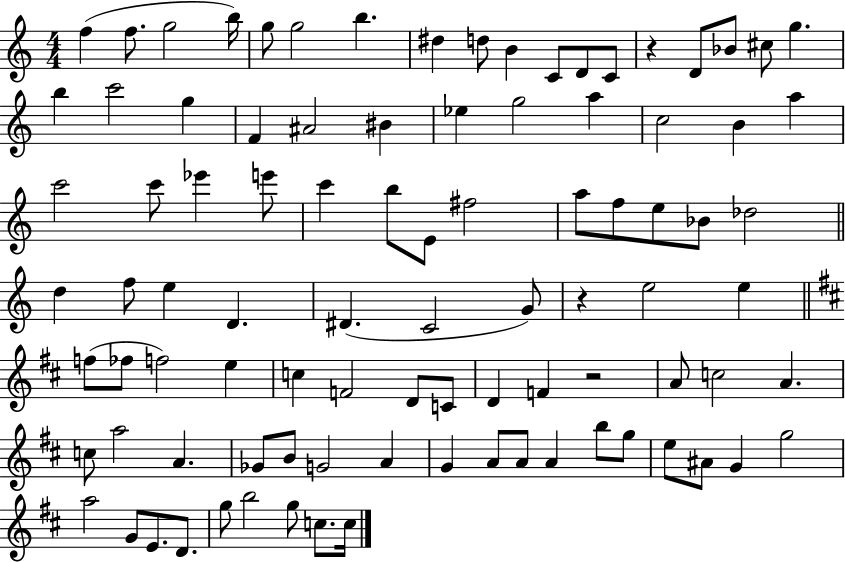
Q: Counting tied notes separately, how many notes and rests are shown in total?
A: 93